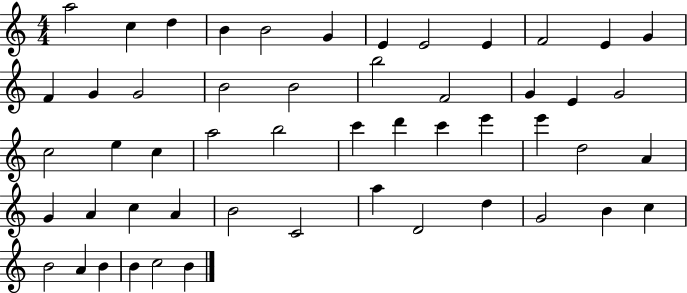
A5/h C5/q D5/q B4/q B4/h G4/q E4/q E4/h E4/q F4/h E4/q G4/q F4/q G4/q G4/h B4/h B4/h B5/h F4/h G4/q E4/q G4/h C5/h E5/q C5/q A5/h B5/h C6/q D6/q C6/q E6/q E6/q D5/h A4/q G4/q A4/q C5/q A4/q B4/h C4/h A5/q D4/h D5/q G4/h B4/q C5/q B4/h A4/q B4/q B4/q C5/h B4/q